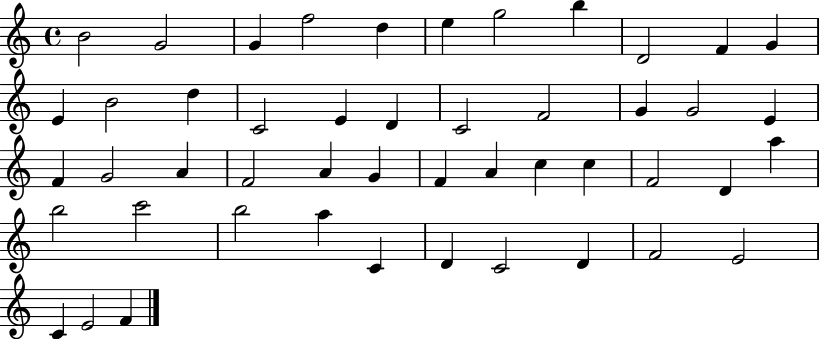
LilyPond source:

{
  \clef treble
  \time 4/4
  \defaultTimeSignature
  \key c \major
  b'2 g'2 | g'4 f''2 d''4 | e''4 g''2 b''4 | d'2 f'4 g'4 | \break e'4 b'2 d''4 | c'2 e'4 d'4 | c'2 f'2 | g'4 g'2 e'4 | \break f'4 g'2 a'4 | f'2 a'4 g'4 | f'4 a'4 c''4 c''4 | f'2 d'4 a''4 | \break b''2 c'''2 | b''2 a''4 c'4 | d'4 c'2 d'4 | f'2 e'2 | \break c'4 e'2 f'4 | \bar "|."
}